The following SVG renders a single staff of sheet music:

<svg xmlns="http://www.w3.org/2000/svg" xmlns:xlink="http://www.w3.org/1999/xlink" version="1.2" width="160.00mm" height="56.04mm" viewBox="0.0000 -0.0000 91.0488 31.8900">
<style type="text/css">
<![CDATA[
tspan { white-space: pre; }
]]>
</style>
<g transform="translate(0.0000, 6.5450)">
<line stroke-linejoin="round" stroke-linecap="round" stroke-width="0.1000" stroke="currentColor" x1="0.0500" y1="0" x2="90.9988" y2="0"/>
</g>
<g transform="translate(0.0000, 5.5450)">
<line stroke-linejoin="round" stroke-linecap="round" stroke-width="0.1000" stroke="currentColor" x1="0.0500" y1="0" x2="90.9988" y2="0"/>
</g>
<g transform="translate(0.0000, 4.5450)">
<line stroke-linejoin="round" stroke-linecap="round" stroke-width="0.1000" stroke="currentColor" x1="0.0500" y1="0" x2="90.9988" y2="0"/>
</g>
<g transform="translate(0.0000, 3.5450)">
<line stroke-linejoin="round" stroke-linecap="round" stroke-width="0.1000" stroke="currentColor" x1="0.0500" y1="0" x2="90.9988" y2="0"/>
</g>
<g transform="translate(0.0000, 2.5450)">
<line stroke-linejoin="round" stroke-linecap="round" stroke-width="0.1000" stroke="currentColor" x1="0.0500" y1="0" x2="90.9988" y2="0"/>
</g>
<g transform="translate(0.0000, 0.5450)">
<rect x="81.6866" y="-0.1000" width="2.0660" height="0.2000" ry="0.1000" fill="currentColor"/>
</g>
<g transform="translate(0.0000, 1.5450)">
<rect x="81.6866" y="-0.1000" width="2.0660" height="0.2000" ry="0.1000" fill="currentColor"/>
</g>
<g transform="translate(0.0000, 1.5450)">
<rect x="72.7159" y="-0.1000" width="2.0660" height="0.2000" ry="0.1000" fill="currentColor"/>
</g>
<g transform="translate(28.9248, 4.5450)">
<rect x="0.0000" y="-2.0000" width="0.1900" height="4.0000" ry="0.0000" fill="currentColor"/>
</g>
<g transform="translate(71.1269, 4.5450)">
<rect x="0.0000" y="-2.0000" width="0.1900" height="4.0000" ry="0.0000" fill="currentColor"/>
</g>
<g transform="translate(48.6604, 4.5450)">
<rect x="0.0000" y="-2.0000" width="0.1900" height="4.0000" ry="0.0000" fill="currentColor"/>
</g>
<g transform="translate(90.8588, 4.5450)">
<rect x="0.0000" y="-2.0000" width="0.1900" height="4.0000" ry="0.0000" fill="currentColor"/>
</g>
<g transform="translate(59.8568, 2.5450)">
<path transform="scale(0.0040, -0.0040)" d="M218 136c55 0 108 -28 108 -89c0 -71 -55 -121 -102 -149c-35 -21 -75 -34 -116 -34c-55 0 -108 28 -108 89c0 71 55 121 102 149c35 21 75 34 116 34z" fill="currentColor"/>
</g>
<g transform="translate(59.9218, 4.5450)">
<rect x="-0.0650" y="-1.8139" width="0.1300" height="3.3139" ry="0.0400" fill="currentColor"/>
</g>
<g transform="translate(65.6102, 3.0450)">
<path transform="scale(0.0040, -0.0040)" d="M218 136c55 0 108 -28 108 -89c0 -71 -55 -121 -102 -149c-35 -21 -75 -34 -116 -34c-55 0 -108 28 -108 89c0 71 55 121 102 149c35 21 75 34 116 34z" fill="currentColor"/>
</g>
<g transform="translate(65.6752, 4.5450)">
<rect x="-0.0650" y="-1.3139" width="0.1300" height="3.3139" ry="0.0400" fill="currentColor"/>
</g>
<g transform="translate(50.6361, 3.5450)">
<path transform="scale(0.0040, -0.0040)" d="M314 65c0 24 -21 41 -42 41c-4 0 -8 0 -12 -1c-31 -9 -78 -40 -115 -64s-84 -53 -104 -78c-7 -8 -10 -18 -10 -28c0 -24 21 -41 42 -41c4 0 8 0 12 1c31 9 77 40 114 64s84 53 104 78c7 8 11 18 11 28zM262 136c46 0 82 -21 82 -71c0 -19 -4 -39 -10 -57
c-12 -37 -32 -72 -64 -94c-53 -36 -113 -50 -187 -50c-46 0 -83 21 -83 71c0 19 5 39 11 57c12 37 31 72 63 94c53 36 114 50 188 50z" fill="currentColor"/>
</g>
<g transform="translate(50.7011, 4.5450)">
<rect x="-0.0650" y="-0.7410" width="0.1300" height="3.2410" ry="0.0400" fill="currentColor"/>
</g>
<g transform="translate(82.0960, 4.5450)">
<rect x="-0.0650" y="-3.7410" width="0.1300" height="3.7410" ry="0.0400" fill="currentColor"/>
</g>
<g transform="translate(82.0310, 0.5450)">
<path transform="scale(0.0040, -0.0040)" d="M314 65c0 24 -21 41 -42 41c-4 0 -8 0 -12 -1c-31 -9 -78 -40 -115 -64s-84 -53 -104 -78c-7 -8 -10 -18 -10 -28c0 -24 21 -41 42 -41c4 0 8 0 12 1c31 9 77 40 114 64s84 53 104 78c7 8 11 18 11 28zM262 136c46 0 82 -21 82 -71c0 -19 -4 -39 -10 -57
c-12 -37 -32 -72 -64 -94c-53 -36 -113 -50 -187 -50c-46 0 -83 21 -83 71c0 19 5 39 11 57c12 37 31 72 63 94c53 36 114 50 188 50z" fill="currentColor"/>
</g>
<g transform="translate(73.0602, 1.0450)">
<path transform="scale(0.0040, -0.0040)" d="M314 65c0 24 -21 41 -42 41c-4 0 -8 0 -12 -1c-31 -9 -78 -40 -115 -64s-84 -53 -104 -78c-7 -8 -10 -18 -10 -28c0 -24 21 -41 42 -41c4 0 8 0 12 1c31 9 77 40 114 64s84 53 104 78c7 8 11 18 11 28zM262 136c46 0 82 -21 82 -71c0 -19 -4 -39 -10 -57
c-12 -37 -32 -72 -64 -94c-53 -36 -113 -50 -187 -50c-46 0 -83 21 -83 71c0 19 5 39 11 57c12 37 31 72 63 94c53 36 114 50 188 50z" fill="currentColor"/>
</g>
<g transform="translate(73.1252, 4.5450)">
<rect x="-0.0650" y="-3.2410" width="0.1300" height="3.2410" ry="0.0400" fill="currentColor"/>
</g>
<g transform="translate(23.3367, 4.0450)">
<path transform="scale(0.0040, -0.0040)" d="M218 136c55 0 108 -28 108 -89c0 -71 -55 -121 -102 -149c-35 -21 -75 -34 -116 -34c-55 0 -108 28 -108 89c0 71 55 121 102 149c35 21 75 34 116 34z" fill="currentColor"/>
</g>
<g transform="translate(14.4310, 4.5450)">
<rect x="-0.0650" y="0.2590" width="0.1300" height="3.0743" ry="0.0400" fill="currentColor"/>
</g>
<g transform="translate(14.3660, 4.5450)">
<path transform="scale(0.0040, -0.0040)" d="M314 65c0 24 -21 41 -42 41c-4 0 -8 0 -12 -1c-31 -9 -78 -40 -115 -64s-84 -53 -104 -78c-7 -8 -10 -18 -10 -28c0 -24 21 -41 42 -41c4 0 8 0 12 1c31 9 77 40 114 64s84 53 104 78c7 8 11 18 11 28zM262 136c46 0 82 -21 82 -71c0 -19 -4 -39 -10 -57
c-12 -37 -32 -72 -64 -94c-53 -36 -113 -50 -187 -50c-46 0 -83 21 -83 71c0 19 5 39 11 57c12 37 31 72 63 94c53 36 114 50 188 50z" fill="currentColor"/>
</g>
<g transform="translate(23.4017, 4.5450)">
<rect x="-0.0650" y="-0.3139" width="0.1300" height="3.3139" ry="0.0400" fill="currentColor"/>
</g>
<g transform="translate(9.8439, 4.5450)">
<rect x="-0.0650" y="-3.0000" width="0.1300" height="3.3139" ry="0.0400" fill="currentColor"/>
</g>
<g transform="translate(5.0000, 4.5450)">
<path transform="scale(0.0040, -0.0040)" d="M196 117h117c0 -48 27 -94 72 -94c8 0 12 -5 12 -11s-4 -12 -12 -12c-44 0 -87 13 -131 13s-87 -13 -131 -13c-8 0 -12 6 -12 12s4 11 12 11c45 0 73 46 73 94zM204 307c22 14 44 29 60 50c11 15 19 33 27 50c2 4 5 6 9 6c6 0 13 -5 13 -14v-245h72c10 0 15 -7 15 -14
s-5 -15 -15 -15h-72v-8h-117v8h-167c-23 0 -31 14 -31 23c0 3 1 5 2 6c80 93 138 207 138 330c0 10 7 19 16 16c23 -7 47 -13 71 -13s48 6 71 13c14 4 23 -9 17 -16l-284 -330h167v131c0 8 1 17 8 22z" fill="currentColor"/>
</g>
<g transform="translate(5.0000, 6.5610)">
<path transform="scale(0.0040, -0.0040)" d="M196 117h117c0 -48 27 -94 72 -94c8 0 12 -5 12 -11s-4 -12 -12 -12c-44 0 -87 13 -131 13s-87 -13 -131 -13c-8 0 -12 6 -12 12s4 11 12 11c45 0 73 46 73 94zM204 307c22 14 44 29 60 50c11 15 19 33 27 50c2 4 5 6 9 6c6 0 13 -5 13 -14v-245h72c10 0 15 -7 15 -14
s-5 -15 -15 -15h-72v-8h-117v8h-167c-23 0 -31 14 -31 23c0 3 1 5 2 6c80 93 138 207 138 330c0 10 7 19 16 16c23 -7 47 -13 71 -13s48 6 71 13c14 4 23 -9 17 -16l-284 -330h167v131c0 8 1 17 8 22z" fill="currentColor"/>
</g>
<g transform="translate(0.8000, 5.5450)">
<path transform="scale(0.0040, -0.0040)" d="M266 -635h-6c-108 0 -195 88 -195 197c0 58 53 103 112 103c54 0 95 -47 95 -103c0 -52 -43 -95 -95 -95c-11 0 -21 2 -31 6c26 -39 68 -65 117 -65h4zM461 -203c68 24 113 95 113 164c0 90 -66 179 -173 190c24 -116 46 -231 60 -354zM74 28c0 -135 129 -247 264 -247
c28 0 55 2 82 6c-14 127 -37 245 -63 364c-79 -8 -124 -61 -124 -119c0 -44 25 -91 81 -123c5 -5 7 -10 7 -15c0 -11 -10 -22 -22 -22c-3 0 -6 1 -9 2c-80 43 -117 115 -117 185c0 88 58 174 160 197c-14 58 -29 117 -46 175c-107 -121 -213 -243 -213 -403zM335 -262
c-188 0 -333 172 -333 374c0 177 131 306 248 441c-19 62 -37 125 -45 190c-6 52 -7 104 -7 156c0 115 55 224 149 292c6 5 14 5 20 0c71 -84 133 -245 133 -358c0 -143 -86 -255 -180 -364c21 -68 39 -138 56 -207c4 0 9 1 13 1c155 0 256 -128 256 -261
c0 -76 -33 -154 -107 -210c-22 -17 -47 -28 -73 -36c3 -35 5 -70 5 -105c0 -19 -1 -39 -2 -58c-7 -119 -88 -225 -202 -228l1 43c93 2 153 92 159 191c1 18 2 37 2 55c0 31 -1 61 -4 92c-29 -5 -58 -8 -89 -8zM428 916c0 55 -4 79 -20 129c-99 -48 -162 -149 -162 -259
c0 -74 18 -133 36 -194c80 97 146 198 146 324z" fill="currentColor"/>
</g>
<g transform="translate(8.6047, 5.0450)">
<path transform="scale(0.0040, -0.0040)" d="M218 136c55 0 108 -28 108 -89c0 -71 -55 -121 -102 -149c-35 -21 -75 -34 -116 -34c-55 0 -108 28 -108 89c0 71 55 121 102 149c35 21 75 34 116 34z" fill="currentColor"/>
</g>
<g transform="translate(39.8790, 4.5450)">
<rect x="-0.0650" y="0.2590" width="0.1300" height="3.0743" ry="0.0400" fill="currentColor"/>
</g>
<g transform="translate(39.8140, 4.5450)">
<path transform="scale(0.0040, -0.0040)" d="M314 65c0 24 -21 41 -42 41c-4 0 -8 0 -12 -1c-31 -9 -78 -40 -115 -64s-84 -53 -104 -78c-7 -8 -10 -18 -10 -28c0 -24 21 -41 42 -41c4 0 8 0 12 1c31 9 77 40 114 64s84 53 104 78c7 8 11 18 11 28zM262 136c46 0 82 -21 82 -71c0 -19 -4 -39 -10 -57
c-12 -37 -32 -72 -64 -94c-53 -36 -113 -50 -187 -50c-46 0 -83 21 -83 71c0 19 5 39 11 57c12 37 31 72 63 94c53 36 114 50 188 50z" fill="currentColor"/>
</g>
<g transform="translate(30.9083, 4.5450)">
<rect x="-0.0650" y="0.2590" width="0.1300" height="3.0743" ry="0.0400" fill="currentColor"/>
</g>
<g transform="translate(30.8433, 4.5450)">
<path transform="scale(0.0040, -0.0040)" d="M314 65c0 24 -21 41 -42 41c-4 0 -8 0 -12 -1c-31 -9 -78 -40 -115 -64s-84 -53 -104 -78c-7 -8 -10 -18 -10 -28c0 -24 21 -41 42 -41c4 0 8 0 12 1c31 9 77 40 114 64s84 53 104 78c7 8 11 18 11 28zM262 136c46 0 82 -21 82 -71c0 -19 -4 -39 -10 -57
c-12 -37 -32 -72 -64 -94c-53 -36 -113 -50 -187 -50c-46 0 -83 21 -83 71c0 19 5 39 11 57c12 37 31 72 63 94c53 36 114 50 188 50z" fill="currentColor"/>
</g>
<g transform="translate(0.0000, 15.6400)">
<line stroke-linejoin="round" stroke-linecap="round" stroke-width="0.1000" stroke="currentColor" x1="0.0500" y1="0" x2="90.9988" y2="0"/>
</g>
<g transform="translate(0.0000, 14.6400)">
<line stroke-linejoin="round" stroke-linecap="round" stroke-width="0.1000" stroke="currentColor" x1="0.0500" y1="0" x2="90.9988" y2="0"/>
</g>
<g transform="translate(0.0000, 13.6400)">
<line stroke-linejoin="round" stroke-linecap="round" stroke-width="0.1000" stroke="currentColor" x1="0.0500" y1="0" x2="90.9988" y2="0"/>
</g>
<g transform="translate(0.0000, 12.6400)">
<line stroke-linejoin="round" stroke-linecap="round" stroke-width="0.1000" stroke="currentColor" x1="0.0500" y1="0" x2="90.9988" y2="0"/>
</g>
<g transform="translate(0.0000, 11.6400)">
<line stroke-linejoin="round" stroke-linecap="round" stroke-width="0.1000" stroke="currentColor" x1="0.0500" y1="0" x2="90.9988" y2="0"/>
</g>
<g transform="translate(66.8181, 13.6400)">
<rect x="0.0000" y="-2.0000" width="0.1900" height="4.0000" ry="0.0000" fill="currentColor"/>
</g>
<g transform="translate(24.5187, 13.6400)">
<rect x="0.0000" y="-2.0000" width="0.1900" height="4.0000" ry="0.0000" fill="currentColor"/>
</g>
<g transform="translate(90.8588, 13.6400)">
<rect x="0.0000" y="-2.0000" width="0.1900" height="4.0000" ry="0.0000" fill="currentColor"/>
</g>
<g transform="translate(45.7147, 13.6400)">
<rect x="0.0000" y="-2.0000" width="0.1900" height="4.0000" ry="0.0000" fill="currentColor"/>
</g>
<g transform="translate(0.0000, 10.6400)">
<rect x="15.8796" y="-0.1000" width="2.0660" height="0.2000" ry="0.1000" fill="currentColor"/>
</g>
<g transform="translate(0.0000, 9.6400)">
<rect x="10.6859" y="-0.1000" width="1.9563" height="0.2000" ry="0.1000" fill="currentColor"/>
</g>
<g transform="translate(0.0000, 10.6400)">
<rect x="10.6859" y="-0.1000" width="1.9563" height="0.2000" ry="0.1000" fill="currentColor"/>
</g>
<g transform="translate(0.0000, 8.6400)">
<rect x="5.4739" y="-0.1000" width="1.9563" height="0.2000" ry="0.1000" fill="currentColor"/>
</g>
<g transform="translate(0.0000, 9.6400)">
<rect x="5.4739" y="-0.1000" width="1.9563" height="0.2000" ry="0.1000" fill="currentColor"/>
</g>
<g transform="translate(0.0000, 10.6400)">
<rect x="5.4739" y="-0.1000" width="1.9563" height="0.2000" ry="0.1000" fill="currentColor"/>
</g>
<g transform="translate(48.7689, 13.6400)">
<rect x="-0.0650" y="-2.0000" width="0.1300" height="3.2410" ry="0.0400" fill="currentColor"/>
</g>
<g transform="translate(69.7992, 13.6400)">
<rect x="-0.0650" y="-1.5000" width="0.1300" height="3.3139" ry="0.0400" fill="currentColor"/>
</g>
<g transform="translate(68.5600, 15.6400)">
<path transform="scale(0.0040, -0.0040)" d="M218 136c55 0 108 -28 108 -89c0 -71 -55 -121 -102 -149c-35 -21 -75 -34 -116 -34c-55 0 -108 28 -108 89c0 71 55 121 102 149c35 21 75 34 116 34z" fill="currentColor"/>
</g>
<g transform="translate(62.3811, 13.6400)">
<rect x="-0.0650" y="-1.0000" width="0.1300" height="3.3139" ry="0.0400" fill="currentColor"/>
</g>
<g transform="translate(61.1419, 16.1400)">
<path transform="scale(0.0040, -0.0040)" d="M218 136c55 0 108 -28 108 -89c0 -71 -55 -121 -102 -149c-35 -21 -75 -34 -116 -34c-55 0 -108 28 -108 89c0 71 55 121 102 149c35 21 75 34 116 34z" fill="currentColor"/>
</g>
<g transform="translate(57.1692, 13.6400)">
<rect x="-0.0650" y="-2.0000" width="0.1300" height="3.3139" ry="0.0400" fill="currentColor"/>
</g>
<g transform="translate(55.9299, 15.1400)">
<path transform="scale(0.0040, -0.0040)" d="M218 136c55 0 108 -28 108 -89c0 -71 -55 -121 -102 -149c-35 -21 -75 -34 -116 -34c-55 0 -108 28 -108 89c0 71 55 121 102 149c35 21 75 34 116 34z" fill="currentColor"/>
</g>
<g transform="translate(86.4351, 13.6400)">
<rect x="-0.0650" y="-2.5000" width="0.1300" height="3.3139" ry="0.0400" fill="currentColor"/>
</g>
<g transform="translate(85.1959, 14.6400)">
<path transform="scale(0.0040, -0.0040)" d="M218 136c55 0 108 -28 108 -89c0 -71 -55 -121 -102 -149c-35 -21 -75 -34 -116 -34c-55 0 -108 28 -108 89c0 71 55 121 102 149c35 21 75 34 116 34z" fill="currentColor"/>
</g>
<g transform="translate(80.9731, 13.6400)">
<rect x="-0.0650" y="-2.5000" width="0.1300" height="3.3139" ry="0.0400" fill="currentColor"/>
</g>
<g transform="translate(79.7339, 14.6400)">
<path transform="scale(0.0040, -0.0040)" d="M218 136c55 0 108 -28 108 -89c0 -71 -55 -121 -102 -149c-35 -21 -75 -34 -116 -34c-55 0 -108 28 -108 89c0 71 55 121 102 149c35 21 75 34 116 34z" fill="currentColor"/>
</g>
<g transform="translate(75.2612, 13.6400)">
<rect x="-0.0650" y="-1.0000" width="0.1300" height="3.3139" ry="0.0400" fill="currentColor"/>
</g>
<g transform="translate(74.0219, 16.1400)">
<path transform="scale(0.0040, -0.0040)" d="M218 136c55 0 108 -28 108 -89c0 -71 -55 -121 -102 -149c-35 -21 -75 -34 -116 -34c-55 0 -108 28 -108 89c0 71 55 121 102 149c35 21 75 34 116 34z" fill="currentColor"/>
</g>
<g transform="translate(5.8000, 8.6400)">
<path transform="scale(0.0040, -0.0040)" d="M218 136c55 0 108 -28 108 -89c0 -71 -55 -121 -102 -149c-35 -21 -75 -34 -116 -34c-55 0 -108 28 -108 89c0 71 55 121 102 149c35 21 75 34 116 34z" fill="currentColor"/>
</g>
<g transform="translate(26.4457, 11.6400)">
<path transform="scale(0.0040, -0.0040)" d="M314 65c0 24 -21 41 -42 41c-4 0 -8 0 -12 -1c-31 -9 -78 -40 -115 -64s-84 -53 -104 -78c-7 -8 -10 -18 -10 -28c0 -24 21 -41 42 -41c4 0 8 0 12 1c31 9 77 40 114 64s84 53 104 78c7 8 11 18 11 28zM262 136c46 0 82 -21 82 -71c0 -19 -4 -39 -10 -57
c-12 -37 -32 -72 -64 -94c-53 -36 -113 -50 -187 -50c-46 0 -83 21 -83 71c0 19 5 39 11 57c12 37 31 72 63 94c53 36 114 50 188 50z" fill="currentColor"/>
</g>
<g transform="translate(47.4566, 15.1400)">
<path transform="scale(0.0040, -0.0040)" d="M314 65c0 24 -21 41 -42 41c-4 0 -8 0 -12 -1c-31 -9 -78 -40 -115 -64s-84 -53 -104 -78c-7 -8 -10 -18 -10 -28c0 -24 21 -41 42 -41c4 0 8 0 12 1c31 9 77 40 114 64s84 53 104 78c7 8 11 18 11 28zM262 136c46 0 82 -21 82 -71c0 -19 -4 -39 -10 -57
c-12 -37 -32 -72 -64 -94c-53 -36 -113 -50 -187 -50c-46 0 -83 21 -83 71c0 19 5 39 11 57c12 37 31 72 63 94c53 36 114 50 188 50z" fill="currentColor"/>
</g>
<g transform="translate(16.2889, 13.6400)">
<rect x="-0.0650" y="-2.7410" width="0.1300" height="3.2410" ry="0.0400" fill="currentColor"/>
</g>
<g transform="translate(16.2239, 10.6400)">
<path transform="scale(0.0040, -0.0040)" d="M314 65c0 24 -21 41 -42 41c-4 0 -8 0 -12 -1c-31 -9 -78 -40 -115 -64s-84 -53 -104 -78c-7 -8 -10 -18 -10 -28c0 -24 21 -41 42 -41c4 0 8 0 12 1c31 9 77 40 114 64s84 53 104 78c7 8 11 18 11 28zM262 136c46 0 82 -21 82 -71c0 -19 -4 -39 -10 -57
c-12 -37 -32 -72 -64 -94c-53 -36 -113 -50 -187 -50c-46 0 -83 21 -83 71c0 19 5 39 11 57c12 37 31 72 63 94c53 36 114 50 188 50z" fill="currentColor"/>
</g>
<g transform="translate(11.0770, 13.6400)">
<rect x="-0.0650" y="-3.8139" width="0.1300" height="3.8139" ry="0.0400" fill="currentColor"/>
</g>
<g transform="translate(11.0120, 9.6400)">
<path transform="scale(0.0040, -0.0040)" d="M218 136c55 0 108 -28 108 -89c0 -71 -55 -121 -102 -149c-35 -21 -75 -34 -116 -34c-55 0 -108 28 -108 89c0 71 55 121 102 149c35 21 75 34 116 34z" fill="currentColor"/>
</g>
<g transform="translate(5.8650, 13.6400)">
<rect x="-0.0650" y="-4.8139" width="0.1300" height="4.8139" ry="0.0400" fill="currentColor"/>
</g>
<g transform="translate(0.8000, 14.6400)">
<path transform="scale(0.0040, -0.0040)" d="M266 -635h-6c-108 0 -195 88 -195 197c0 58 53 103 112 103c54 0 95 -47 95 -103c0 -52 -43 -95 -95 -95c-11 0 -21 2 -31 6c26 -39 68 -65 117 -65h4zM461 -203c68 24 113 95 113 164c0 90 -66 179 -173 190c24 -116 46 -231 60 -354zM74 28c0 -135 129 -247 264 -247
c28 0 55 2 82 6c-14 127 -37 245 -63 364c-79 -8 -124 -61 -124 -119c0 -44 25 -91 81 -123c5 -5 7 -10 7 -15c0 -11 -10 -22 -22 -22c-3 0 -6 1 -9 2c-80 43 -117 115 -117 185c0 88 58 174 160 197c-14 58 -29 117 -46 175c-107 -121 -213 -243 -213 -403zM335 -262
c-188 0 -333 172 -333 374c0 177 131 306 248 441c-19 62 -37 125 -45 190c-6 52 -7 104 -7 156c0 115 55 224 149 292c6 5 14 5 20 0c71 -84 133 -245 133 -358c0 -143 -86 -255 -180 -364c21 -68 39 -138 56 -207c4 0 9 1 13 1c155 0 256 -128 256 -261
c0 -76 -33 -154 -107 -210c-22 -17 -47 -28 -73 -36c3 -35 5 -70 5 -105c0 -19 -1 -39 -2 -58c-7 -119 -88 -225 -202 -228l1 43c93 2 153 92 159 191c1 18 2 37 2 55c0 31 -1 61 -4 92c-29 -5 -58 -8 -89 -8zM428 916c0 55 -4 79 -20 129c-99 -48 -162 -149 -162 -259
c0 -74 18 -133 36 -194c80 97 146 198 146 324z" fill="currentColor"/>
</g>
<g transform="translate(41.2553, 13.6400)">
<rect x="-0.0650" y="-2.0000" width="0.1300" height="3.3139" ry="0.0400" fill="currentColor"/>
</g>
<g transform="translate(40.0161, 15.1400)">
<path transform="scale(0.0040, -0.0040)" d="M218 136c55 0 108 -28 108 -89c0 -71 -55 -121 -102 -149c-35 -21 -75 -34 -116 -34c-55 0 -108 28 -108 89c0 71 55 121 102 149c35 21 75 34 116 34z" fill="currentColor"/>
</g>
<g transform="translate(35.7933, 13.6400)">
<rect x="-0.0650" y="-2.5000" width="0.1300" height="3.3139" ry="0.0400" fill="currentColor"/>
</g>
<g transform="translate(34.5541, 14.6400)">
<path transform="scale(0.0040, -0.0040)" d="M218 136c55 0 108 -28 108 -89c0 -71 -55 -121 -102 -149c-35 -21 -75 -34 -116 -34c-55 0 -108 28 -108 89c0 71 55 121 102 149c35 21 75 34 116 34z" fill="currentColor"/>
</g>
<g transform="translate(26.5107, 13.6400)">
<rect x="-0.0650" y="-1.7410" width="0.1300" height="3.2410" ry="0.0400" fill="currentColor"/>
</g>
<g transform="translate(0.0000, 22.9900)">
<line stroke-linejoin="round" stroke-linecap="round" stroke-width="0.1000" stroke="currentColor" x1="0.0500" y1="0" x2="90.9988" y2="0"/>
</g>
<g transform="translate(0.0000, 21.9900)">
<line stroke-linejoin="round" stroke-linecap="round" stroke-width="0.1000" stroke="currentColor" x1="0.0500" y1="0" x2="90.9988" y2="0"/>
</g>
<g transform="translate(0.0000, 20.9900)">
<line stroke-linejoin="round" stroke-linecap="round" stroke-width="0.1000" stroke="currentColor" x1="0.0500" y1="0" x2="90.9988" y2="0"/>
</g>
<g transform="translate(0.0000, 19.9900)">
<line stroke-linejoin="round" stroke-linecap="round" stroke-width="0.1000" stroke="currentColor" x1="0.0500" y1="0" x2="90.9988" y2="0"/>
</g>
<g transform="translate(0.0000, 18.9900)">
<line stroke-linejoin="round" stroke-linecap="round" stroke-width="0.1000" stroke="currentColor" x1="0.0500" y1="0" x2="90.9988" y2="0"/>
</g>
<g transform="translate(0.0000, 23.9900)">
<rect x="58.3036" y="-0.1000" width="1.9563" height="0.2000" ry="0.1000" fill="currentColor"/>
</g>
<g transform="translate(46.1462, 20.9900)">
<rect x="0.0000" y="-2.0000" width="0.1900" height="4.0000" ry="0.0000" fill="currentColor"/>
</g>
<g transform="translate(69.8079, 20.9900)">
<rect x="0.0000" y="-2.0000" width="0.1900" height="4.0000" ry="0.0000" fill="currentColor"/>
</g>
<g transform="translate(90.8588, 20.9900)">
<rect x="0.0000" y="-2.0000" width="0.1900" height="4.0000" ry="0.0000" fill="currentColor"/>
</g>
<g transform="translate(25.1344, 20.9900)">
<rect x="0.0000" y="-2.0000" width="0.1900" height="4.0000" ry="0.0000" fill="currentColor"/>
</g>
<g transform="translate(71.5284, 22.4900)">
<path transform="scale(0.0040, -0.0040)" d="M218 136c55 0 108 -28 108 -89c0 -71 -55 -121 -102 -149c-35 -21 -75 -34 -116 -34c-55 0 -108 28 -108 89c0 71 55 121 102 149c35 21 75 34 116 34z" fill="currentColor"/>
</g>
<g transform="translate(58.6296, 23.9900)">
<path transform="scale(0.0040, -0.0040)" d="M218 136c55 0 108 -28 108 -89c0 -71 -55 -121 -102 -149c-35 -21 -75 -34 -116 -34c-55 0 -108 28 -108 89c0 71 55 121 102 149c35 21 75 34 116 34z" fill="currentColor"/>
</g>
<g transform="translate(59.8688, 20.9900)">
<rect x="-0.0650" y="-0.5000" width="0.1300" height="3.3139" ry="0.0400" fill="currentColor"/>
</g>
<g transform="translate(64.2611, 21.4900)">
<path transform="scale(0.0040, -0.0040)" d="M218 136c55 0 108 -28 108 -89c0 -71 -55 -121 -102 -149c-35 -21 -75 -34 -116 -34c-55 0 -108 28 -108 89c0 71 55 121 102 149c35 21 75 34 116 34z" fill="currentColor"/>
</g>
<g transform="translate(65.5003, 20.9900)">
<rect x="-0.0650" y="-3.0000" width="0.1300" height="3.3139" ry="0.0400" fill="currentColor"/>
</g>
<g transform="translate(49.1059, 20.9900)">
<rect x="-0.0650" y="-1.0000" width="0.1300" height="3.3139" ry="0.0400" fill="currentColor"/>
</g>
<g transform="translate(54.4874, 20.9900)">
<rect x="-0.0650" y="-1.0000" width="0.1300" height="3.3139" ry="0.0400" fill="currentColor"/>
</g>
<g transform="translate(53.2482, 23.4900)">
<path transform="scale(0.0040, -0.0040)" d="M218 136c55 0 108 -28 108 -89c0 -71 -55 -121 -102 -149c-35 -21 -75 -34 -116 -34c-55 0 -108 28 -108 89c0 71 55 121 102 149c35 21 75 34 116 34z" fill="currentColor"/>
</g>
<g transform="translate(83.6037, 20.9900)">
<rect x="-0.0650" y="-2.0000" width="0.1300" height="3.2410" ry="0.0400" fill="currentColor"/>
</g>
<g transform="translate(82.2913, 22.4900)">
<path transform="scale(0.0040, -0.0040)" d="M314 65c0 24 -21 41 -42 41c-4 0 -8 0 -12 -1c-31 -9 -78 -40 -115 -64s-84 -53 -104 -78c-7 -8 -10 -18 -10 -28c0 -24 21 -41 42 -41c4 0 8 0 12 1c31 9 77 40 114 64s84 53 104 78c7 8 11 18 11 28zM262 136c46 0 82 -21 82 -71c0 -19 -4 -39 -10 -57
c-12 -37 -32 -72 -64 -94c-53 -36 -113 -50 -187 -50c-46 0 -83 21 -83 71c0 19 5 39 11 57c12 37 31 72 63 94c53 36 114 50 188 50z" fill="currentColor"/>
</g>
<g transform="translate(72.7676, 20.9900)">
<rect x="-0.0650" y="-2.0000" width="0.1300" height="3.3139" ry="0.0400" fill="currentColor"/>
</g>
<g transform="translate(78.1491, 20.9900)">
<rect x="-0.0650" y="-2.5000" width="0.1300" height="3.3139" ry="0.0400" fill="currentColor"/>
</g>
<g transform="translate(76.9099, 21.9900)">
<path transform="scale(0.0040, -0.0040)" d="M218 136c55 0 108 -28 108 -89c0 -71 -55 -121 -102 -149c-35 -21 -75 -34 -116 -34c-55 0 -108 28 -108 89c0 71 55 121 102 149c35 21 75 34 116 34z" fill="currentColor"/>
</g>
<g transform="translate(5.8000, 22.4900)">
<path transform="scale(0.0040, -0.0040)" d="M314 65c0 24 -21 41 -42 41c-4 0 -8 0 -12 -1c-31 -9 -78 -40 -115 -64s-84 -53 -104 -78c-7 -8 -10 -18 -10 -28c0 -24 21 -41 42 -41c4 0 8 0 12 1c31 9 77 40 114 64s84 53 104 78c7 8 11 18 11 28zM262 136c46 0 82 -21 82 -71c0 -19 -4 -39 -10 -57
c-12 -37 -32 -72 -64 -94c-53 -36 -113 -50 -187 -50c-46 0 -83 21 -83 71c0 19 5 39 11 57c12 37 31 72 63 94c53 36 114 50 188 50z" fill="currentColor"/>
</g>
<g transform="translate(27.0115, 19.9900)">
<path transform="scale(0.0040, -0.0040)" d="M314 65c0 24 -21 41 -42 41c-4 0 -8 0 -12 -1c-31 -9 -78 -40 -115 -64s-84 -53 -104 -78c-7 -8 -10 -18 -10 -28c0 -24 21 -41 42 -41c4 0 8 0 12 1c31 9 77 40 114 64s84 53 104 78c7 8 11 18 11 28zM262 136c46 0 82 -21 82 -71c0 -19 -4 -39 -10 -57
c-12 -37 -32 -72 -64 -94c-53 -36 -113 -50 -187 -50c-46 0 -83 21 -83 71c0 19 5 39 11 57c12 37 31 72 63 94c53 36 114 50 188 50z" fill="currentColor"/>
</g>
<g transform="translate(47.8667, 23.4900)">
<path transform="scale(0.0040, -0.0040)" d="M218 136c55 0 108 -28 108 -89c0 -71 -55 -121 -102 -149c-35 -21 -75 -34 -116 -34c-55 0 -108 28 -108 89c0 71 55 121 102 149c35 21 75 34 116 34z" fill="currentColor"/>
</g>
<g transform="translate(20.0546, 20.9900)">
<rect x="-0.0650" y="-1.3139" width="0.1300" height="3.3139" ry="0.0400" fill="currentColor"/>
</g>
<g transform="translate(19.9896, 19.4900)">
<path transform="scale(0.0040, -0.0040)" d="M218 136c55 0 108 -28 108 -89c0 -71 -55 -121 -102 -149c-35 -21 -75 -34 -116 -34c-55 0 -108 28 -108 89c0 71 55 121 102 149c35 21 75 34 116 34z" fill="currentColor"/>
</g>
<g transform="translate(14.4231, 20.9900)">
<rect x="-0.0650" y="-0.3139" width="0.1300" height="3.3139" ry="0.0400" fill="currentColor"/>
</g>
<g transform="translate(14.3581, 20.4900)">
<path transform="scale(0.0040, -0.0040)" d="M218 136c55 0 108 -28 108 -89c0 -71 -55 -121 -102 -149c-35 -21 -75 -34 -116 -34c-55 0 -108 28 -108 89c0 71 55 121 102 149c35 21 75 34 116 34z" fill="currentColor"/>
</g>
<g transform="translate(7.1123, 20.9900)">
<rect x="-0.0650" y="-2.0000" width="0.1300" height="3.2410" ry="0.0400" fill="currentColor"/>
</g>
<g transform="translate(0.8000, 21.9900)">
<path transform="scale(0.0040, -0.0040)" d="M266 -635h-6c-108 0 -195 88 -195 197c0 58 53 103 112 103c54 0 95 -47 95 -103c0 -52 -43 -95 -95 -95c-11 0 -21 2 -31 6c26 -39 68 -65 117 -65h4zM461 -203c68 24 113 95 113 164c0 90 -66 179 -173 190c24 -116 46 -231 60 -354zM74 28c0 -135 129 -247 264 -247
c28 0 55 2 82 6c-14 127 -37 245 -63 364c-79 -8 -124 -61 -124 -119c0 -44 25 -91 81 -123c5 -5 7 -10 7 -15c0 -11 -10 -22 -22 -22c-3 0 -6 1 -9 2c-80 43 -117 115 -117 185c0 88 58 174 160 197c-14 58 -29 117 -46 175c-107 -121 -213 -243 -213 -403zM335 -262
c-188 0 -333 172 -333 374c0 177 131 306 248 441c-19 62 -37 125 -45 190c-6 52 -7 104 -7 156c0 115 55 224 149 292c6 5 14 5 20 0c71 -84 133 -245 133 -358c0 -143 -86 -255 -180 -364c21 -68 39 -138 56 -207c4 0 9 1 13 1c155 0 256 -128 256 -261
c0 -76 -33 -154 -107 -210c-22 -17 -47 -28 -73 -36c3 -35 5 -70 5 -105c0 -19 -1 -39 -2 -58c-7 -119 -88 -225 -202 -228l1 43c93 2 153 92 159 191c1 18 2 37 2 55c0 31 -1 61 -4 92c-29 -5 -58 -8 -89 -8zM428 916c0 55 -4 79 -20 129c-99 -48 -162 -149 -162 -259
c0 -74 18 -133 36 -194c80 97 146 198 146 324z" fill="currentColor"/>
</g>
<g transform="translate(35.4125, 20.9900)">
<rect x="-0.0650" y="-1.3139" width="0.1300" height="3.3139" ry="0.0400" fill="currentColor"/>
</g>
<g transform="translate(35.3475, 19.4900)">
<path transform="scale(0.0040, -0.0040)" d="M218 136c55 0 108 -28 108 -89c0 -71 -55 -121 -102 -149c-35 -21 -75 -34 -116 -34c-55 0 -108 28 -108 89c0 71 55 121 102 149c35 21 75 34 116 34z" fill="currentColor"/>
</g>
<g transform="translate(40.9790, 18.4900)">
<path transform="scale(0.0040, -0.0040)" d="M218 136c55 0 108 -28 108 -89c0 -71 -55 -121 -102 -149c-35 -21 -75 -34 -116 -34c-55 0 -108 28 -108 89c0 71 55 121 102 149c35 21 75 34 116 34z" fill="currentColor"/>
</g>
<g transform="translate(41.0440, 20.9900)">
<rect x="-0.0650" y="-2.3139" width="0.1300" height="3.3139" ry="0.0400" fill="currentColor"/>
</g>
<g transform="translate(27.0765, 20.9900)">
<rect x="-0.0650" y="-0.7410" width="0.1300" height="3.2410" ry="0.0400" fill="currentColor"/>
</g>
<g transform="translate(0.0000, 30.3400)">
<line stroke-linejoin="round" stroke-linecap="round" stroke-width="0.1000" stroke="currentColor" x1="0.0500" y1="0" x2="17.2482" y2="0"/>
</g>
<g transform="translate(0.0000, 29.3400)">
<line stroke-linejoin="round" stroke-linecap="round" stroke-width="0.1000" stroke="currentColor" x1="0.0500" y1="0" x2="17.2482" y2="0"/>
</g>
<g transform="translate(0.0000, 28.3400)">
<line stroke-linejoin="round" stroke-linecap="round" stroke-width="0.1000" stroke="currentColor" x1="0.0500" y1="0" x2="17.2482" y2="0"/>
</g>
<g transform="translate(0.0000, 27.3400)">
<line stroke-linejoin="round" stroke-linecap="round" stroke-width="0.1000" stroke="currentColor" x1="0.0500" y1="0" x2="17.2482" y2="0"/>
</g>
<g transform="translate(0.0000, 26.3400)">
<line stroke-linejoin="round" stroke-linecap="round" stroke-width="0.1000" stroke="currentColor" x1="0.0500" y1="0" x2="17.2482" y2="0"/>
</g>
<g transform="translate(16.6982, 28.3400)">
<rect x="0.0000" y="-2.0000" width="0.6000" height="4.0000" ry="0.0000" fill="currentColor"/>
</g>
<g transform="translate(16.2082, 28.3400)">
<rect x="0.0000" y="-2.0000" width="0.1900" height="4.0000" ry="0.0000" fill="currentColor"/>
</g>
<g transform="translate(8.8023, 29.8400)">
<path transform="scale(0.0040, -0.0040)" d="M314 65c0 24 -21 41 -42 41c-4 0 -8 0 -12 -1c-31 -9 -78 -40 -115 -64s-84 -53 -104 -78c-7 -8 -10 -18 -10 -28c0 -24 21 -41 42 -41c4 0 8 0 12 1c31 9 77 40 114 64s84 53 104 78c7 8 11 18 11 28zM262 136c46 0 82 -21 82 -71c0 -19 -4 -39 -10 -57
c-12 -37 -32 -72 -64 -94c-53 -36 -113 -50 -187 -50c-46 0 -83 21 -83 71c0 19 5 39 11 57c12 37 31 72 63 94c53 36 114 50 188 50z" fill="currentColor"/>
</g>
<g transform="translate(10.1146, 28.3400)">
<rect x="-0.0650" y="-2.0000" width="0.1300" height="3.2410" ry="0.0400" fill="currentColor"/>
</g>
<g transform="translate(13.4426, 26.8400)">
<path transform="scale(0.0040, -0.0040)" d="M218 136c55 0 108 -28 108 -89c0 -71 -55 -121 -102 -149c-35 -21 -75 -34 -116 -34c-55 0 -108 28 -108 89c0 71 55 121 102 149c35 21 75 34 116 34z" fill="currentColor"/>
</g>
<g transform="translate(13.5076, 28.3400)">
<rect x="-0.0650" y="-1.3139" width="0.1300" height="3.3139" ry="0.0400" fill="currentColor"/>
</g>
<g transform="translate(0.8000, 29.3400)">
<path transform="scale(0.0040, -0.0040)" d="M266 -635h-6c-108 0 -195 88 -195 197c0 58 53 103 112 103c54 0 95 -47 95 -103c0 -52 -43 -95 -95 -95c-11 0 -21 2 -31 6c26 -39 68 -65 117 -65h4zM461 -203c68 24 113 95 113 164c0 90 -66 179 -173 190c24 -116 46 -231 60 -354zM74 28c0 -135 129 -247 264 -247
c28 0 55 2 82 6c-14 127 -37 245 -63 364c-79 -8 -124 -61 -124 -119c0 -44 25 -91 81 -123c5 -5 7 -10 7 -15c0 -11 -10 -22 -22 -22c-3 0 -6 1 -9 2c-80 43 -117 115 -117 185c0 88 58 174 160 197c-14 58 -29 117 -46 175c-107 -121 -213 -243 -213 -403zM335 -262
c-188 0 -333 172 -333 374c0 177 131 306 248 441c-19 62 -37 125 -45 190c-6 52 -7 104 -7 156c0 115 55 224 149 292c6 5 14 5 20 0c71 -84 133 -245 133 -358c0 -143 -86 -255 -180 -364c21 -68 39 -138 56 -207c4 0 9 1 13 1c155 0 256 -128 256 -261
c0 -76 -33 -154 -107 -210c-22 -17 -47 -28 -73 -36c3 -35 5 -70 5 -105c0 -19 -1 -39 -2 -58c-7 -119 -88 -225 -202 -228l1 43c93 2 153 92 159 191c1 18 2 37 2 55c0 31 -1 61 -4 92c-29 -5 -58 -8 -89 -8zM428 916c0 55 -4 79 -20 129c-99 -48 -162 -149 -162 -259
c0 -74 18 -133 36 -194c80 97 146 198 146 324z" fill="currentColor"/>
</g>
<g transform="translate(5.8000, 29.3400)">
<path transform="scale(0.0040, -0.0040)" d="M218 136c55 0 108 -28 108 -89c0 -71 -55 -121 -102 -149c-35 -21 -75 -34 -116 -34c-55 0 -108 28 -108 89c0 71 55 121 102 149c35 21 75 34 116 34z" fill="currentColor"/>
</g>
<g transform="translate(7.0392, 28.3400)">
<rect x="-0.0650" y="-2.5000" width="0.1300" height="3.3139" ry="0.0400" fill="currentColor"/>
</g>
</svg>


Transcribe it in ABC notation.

X:1
T:
M:4/4
L:1/8
K:C
A2 B4 c2 | B4 B4 | d4 f2 e2 | b4 c'4 |
e'2 c'2 a4 | f4 G2 F2 | F4 F2 D2 | E2 D2 G2 G2 |
F4 c2 e2 | d4 e2 g2 | D2 D2 C2 A2 | F2 G2 F4 |
G2 F4 e2 |]